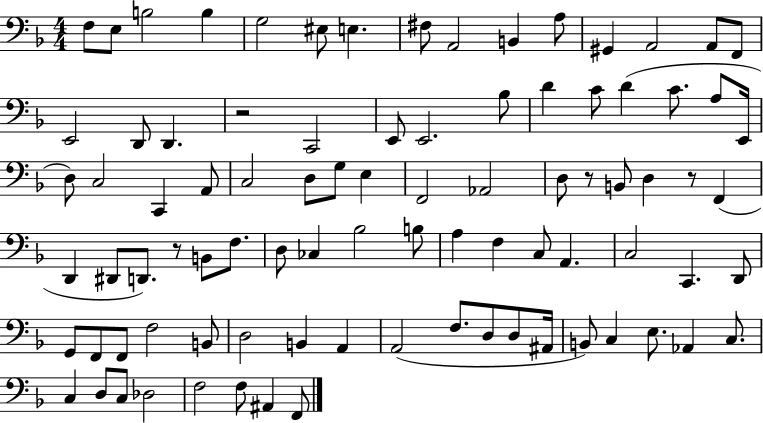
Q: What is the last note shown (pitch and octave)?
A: F2